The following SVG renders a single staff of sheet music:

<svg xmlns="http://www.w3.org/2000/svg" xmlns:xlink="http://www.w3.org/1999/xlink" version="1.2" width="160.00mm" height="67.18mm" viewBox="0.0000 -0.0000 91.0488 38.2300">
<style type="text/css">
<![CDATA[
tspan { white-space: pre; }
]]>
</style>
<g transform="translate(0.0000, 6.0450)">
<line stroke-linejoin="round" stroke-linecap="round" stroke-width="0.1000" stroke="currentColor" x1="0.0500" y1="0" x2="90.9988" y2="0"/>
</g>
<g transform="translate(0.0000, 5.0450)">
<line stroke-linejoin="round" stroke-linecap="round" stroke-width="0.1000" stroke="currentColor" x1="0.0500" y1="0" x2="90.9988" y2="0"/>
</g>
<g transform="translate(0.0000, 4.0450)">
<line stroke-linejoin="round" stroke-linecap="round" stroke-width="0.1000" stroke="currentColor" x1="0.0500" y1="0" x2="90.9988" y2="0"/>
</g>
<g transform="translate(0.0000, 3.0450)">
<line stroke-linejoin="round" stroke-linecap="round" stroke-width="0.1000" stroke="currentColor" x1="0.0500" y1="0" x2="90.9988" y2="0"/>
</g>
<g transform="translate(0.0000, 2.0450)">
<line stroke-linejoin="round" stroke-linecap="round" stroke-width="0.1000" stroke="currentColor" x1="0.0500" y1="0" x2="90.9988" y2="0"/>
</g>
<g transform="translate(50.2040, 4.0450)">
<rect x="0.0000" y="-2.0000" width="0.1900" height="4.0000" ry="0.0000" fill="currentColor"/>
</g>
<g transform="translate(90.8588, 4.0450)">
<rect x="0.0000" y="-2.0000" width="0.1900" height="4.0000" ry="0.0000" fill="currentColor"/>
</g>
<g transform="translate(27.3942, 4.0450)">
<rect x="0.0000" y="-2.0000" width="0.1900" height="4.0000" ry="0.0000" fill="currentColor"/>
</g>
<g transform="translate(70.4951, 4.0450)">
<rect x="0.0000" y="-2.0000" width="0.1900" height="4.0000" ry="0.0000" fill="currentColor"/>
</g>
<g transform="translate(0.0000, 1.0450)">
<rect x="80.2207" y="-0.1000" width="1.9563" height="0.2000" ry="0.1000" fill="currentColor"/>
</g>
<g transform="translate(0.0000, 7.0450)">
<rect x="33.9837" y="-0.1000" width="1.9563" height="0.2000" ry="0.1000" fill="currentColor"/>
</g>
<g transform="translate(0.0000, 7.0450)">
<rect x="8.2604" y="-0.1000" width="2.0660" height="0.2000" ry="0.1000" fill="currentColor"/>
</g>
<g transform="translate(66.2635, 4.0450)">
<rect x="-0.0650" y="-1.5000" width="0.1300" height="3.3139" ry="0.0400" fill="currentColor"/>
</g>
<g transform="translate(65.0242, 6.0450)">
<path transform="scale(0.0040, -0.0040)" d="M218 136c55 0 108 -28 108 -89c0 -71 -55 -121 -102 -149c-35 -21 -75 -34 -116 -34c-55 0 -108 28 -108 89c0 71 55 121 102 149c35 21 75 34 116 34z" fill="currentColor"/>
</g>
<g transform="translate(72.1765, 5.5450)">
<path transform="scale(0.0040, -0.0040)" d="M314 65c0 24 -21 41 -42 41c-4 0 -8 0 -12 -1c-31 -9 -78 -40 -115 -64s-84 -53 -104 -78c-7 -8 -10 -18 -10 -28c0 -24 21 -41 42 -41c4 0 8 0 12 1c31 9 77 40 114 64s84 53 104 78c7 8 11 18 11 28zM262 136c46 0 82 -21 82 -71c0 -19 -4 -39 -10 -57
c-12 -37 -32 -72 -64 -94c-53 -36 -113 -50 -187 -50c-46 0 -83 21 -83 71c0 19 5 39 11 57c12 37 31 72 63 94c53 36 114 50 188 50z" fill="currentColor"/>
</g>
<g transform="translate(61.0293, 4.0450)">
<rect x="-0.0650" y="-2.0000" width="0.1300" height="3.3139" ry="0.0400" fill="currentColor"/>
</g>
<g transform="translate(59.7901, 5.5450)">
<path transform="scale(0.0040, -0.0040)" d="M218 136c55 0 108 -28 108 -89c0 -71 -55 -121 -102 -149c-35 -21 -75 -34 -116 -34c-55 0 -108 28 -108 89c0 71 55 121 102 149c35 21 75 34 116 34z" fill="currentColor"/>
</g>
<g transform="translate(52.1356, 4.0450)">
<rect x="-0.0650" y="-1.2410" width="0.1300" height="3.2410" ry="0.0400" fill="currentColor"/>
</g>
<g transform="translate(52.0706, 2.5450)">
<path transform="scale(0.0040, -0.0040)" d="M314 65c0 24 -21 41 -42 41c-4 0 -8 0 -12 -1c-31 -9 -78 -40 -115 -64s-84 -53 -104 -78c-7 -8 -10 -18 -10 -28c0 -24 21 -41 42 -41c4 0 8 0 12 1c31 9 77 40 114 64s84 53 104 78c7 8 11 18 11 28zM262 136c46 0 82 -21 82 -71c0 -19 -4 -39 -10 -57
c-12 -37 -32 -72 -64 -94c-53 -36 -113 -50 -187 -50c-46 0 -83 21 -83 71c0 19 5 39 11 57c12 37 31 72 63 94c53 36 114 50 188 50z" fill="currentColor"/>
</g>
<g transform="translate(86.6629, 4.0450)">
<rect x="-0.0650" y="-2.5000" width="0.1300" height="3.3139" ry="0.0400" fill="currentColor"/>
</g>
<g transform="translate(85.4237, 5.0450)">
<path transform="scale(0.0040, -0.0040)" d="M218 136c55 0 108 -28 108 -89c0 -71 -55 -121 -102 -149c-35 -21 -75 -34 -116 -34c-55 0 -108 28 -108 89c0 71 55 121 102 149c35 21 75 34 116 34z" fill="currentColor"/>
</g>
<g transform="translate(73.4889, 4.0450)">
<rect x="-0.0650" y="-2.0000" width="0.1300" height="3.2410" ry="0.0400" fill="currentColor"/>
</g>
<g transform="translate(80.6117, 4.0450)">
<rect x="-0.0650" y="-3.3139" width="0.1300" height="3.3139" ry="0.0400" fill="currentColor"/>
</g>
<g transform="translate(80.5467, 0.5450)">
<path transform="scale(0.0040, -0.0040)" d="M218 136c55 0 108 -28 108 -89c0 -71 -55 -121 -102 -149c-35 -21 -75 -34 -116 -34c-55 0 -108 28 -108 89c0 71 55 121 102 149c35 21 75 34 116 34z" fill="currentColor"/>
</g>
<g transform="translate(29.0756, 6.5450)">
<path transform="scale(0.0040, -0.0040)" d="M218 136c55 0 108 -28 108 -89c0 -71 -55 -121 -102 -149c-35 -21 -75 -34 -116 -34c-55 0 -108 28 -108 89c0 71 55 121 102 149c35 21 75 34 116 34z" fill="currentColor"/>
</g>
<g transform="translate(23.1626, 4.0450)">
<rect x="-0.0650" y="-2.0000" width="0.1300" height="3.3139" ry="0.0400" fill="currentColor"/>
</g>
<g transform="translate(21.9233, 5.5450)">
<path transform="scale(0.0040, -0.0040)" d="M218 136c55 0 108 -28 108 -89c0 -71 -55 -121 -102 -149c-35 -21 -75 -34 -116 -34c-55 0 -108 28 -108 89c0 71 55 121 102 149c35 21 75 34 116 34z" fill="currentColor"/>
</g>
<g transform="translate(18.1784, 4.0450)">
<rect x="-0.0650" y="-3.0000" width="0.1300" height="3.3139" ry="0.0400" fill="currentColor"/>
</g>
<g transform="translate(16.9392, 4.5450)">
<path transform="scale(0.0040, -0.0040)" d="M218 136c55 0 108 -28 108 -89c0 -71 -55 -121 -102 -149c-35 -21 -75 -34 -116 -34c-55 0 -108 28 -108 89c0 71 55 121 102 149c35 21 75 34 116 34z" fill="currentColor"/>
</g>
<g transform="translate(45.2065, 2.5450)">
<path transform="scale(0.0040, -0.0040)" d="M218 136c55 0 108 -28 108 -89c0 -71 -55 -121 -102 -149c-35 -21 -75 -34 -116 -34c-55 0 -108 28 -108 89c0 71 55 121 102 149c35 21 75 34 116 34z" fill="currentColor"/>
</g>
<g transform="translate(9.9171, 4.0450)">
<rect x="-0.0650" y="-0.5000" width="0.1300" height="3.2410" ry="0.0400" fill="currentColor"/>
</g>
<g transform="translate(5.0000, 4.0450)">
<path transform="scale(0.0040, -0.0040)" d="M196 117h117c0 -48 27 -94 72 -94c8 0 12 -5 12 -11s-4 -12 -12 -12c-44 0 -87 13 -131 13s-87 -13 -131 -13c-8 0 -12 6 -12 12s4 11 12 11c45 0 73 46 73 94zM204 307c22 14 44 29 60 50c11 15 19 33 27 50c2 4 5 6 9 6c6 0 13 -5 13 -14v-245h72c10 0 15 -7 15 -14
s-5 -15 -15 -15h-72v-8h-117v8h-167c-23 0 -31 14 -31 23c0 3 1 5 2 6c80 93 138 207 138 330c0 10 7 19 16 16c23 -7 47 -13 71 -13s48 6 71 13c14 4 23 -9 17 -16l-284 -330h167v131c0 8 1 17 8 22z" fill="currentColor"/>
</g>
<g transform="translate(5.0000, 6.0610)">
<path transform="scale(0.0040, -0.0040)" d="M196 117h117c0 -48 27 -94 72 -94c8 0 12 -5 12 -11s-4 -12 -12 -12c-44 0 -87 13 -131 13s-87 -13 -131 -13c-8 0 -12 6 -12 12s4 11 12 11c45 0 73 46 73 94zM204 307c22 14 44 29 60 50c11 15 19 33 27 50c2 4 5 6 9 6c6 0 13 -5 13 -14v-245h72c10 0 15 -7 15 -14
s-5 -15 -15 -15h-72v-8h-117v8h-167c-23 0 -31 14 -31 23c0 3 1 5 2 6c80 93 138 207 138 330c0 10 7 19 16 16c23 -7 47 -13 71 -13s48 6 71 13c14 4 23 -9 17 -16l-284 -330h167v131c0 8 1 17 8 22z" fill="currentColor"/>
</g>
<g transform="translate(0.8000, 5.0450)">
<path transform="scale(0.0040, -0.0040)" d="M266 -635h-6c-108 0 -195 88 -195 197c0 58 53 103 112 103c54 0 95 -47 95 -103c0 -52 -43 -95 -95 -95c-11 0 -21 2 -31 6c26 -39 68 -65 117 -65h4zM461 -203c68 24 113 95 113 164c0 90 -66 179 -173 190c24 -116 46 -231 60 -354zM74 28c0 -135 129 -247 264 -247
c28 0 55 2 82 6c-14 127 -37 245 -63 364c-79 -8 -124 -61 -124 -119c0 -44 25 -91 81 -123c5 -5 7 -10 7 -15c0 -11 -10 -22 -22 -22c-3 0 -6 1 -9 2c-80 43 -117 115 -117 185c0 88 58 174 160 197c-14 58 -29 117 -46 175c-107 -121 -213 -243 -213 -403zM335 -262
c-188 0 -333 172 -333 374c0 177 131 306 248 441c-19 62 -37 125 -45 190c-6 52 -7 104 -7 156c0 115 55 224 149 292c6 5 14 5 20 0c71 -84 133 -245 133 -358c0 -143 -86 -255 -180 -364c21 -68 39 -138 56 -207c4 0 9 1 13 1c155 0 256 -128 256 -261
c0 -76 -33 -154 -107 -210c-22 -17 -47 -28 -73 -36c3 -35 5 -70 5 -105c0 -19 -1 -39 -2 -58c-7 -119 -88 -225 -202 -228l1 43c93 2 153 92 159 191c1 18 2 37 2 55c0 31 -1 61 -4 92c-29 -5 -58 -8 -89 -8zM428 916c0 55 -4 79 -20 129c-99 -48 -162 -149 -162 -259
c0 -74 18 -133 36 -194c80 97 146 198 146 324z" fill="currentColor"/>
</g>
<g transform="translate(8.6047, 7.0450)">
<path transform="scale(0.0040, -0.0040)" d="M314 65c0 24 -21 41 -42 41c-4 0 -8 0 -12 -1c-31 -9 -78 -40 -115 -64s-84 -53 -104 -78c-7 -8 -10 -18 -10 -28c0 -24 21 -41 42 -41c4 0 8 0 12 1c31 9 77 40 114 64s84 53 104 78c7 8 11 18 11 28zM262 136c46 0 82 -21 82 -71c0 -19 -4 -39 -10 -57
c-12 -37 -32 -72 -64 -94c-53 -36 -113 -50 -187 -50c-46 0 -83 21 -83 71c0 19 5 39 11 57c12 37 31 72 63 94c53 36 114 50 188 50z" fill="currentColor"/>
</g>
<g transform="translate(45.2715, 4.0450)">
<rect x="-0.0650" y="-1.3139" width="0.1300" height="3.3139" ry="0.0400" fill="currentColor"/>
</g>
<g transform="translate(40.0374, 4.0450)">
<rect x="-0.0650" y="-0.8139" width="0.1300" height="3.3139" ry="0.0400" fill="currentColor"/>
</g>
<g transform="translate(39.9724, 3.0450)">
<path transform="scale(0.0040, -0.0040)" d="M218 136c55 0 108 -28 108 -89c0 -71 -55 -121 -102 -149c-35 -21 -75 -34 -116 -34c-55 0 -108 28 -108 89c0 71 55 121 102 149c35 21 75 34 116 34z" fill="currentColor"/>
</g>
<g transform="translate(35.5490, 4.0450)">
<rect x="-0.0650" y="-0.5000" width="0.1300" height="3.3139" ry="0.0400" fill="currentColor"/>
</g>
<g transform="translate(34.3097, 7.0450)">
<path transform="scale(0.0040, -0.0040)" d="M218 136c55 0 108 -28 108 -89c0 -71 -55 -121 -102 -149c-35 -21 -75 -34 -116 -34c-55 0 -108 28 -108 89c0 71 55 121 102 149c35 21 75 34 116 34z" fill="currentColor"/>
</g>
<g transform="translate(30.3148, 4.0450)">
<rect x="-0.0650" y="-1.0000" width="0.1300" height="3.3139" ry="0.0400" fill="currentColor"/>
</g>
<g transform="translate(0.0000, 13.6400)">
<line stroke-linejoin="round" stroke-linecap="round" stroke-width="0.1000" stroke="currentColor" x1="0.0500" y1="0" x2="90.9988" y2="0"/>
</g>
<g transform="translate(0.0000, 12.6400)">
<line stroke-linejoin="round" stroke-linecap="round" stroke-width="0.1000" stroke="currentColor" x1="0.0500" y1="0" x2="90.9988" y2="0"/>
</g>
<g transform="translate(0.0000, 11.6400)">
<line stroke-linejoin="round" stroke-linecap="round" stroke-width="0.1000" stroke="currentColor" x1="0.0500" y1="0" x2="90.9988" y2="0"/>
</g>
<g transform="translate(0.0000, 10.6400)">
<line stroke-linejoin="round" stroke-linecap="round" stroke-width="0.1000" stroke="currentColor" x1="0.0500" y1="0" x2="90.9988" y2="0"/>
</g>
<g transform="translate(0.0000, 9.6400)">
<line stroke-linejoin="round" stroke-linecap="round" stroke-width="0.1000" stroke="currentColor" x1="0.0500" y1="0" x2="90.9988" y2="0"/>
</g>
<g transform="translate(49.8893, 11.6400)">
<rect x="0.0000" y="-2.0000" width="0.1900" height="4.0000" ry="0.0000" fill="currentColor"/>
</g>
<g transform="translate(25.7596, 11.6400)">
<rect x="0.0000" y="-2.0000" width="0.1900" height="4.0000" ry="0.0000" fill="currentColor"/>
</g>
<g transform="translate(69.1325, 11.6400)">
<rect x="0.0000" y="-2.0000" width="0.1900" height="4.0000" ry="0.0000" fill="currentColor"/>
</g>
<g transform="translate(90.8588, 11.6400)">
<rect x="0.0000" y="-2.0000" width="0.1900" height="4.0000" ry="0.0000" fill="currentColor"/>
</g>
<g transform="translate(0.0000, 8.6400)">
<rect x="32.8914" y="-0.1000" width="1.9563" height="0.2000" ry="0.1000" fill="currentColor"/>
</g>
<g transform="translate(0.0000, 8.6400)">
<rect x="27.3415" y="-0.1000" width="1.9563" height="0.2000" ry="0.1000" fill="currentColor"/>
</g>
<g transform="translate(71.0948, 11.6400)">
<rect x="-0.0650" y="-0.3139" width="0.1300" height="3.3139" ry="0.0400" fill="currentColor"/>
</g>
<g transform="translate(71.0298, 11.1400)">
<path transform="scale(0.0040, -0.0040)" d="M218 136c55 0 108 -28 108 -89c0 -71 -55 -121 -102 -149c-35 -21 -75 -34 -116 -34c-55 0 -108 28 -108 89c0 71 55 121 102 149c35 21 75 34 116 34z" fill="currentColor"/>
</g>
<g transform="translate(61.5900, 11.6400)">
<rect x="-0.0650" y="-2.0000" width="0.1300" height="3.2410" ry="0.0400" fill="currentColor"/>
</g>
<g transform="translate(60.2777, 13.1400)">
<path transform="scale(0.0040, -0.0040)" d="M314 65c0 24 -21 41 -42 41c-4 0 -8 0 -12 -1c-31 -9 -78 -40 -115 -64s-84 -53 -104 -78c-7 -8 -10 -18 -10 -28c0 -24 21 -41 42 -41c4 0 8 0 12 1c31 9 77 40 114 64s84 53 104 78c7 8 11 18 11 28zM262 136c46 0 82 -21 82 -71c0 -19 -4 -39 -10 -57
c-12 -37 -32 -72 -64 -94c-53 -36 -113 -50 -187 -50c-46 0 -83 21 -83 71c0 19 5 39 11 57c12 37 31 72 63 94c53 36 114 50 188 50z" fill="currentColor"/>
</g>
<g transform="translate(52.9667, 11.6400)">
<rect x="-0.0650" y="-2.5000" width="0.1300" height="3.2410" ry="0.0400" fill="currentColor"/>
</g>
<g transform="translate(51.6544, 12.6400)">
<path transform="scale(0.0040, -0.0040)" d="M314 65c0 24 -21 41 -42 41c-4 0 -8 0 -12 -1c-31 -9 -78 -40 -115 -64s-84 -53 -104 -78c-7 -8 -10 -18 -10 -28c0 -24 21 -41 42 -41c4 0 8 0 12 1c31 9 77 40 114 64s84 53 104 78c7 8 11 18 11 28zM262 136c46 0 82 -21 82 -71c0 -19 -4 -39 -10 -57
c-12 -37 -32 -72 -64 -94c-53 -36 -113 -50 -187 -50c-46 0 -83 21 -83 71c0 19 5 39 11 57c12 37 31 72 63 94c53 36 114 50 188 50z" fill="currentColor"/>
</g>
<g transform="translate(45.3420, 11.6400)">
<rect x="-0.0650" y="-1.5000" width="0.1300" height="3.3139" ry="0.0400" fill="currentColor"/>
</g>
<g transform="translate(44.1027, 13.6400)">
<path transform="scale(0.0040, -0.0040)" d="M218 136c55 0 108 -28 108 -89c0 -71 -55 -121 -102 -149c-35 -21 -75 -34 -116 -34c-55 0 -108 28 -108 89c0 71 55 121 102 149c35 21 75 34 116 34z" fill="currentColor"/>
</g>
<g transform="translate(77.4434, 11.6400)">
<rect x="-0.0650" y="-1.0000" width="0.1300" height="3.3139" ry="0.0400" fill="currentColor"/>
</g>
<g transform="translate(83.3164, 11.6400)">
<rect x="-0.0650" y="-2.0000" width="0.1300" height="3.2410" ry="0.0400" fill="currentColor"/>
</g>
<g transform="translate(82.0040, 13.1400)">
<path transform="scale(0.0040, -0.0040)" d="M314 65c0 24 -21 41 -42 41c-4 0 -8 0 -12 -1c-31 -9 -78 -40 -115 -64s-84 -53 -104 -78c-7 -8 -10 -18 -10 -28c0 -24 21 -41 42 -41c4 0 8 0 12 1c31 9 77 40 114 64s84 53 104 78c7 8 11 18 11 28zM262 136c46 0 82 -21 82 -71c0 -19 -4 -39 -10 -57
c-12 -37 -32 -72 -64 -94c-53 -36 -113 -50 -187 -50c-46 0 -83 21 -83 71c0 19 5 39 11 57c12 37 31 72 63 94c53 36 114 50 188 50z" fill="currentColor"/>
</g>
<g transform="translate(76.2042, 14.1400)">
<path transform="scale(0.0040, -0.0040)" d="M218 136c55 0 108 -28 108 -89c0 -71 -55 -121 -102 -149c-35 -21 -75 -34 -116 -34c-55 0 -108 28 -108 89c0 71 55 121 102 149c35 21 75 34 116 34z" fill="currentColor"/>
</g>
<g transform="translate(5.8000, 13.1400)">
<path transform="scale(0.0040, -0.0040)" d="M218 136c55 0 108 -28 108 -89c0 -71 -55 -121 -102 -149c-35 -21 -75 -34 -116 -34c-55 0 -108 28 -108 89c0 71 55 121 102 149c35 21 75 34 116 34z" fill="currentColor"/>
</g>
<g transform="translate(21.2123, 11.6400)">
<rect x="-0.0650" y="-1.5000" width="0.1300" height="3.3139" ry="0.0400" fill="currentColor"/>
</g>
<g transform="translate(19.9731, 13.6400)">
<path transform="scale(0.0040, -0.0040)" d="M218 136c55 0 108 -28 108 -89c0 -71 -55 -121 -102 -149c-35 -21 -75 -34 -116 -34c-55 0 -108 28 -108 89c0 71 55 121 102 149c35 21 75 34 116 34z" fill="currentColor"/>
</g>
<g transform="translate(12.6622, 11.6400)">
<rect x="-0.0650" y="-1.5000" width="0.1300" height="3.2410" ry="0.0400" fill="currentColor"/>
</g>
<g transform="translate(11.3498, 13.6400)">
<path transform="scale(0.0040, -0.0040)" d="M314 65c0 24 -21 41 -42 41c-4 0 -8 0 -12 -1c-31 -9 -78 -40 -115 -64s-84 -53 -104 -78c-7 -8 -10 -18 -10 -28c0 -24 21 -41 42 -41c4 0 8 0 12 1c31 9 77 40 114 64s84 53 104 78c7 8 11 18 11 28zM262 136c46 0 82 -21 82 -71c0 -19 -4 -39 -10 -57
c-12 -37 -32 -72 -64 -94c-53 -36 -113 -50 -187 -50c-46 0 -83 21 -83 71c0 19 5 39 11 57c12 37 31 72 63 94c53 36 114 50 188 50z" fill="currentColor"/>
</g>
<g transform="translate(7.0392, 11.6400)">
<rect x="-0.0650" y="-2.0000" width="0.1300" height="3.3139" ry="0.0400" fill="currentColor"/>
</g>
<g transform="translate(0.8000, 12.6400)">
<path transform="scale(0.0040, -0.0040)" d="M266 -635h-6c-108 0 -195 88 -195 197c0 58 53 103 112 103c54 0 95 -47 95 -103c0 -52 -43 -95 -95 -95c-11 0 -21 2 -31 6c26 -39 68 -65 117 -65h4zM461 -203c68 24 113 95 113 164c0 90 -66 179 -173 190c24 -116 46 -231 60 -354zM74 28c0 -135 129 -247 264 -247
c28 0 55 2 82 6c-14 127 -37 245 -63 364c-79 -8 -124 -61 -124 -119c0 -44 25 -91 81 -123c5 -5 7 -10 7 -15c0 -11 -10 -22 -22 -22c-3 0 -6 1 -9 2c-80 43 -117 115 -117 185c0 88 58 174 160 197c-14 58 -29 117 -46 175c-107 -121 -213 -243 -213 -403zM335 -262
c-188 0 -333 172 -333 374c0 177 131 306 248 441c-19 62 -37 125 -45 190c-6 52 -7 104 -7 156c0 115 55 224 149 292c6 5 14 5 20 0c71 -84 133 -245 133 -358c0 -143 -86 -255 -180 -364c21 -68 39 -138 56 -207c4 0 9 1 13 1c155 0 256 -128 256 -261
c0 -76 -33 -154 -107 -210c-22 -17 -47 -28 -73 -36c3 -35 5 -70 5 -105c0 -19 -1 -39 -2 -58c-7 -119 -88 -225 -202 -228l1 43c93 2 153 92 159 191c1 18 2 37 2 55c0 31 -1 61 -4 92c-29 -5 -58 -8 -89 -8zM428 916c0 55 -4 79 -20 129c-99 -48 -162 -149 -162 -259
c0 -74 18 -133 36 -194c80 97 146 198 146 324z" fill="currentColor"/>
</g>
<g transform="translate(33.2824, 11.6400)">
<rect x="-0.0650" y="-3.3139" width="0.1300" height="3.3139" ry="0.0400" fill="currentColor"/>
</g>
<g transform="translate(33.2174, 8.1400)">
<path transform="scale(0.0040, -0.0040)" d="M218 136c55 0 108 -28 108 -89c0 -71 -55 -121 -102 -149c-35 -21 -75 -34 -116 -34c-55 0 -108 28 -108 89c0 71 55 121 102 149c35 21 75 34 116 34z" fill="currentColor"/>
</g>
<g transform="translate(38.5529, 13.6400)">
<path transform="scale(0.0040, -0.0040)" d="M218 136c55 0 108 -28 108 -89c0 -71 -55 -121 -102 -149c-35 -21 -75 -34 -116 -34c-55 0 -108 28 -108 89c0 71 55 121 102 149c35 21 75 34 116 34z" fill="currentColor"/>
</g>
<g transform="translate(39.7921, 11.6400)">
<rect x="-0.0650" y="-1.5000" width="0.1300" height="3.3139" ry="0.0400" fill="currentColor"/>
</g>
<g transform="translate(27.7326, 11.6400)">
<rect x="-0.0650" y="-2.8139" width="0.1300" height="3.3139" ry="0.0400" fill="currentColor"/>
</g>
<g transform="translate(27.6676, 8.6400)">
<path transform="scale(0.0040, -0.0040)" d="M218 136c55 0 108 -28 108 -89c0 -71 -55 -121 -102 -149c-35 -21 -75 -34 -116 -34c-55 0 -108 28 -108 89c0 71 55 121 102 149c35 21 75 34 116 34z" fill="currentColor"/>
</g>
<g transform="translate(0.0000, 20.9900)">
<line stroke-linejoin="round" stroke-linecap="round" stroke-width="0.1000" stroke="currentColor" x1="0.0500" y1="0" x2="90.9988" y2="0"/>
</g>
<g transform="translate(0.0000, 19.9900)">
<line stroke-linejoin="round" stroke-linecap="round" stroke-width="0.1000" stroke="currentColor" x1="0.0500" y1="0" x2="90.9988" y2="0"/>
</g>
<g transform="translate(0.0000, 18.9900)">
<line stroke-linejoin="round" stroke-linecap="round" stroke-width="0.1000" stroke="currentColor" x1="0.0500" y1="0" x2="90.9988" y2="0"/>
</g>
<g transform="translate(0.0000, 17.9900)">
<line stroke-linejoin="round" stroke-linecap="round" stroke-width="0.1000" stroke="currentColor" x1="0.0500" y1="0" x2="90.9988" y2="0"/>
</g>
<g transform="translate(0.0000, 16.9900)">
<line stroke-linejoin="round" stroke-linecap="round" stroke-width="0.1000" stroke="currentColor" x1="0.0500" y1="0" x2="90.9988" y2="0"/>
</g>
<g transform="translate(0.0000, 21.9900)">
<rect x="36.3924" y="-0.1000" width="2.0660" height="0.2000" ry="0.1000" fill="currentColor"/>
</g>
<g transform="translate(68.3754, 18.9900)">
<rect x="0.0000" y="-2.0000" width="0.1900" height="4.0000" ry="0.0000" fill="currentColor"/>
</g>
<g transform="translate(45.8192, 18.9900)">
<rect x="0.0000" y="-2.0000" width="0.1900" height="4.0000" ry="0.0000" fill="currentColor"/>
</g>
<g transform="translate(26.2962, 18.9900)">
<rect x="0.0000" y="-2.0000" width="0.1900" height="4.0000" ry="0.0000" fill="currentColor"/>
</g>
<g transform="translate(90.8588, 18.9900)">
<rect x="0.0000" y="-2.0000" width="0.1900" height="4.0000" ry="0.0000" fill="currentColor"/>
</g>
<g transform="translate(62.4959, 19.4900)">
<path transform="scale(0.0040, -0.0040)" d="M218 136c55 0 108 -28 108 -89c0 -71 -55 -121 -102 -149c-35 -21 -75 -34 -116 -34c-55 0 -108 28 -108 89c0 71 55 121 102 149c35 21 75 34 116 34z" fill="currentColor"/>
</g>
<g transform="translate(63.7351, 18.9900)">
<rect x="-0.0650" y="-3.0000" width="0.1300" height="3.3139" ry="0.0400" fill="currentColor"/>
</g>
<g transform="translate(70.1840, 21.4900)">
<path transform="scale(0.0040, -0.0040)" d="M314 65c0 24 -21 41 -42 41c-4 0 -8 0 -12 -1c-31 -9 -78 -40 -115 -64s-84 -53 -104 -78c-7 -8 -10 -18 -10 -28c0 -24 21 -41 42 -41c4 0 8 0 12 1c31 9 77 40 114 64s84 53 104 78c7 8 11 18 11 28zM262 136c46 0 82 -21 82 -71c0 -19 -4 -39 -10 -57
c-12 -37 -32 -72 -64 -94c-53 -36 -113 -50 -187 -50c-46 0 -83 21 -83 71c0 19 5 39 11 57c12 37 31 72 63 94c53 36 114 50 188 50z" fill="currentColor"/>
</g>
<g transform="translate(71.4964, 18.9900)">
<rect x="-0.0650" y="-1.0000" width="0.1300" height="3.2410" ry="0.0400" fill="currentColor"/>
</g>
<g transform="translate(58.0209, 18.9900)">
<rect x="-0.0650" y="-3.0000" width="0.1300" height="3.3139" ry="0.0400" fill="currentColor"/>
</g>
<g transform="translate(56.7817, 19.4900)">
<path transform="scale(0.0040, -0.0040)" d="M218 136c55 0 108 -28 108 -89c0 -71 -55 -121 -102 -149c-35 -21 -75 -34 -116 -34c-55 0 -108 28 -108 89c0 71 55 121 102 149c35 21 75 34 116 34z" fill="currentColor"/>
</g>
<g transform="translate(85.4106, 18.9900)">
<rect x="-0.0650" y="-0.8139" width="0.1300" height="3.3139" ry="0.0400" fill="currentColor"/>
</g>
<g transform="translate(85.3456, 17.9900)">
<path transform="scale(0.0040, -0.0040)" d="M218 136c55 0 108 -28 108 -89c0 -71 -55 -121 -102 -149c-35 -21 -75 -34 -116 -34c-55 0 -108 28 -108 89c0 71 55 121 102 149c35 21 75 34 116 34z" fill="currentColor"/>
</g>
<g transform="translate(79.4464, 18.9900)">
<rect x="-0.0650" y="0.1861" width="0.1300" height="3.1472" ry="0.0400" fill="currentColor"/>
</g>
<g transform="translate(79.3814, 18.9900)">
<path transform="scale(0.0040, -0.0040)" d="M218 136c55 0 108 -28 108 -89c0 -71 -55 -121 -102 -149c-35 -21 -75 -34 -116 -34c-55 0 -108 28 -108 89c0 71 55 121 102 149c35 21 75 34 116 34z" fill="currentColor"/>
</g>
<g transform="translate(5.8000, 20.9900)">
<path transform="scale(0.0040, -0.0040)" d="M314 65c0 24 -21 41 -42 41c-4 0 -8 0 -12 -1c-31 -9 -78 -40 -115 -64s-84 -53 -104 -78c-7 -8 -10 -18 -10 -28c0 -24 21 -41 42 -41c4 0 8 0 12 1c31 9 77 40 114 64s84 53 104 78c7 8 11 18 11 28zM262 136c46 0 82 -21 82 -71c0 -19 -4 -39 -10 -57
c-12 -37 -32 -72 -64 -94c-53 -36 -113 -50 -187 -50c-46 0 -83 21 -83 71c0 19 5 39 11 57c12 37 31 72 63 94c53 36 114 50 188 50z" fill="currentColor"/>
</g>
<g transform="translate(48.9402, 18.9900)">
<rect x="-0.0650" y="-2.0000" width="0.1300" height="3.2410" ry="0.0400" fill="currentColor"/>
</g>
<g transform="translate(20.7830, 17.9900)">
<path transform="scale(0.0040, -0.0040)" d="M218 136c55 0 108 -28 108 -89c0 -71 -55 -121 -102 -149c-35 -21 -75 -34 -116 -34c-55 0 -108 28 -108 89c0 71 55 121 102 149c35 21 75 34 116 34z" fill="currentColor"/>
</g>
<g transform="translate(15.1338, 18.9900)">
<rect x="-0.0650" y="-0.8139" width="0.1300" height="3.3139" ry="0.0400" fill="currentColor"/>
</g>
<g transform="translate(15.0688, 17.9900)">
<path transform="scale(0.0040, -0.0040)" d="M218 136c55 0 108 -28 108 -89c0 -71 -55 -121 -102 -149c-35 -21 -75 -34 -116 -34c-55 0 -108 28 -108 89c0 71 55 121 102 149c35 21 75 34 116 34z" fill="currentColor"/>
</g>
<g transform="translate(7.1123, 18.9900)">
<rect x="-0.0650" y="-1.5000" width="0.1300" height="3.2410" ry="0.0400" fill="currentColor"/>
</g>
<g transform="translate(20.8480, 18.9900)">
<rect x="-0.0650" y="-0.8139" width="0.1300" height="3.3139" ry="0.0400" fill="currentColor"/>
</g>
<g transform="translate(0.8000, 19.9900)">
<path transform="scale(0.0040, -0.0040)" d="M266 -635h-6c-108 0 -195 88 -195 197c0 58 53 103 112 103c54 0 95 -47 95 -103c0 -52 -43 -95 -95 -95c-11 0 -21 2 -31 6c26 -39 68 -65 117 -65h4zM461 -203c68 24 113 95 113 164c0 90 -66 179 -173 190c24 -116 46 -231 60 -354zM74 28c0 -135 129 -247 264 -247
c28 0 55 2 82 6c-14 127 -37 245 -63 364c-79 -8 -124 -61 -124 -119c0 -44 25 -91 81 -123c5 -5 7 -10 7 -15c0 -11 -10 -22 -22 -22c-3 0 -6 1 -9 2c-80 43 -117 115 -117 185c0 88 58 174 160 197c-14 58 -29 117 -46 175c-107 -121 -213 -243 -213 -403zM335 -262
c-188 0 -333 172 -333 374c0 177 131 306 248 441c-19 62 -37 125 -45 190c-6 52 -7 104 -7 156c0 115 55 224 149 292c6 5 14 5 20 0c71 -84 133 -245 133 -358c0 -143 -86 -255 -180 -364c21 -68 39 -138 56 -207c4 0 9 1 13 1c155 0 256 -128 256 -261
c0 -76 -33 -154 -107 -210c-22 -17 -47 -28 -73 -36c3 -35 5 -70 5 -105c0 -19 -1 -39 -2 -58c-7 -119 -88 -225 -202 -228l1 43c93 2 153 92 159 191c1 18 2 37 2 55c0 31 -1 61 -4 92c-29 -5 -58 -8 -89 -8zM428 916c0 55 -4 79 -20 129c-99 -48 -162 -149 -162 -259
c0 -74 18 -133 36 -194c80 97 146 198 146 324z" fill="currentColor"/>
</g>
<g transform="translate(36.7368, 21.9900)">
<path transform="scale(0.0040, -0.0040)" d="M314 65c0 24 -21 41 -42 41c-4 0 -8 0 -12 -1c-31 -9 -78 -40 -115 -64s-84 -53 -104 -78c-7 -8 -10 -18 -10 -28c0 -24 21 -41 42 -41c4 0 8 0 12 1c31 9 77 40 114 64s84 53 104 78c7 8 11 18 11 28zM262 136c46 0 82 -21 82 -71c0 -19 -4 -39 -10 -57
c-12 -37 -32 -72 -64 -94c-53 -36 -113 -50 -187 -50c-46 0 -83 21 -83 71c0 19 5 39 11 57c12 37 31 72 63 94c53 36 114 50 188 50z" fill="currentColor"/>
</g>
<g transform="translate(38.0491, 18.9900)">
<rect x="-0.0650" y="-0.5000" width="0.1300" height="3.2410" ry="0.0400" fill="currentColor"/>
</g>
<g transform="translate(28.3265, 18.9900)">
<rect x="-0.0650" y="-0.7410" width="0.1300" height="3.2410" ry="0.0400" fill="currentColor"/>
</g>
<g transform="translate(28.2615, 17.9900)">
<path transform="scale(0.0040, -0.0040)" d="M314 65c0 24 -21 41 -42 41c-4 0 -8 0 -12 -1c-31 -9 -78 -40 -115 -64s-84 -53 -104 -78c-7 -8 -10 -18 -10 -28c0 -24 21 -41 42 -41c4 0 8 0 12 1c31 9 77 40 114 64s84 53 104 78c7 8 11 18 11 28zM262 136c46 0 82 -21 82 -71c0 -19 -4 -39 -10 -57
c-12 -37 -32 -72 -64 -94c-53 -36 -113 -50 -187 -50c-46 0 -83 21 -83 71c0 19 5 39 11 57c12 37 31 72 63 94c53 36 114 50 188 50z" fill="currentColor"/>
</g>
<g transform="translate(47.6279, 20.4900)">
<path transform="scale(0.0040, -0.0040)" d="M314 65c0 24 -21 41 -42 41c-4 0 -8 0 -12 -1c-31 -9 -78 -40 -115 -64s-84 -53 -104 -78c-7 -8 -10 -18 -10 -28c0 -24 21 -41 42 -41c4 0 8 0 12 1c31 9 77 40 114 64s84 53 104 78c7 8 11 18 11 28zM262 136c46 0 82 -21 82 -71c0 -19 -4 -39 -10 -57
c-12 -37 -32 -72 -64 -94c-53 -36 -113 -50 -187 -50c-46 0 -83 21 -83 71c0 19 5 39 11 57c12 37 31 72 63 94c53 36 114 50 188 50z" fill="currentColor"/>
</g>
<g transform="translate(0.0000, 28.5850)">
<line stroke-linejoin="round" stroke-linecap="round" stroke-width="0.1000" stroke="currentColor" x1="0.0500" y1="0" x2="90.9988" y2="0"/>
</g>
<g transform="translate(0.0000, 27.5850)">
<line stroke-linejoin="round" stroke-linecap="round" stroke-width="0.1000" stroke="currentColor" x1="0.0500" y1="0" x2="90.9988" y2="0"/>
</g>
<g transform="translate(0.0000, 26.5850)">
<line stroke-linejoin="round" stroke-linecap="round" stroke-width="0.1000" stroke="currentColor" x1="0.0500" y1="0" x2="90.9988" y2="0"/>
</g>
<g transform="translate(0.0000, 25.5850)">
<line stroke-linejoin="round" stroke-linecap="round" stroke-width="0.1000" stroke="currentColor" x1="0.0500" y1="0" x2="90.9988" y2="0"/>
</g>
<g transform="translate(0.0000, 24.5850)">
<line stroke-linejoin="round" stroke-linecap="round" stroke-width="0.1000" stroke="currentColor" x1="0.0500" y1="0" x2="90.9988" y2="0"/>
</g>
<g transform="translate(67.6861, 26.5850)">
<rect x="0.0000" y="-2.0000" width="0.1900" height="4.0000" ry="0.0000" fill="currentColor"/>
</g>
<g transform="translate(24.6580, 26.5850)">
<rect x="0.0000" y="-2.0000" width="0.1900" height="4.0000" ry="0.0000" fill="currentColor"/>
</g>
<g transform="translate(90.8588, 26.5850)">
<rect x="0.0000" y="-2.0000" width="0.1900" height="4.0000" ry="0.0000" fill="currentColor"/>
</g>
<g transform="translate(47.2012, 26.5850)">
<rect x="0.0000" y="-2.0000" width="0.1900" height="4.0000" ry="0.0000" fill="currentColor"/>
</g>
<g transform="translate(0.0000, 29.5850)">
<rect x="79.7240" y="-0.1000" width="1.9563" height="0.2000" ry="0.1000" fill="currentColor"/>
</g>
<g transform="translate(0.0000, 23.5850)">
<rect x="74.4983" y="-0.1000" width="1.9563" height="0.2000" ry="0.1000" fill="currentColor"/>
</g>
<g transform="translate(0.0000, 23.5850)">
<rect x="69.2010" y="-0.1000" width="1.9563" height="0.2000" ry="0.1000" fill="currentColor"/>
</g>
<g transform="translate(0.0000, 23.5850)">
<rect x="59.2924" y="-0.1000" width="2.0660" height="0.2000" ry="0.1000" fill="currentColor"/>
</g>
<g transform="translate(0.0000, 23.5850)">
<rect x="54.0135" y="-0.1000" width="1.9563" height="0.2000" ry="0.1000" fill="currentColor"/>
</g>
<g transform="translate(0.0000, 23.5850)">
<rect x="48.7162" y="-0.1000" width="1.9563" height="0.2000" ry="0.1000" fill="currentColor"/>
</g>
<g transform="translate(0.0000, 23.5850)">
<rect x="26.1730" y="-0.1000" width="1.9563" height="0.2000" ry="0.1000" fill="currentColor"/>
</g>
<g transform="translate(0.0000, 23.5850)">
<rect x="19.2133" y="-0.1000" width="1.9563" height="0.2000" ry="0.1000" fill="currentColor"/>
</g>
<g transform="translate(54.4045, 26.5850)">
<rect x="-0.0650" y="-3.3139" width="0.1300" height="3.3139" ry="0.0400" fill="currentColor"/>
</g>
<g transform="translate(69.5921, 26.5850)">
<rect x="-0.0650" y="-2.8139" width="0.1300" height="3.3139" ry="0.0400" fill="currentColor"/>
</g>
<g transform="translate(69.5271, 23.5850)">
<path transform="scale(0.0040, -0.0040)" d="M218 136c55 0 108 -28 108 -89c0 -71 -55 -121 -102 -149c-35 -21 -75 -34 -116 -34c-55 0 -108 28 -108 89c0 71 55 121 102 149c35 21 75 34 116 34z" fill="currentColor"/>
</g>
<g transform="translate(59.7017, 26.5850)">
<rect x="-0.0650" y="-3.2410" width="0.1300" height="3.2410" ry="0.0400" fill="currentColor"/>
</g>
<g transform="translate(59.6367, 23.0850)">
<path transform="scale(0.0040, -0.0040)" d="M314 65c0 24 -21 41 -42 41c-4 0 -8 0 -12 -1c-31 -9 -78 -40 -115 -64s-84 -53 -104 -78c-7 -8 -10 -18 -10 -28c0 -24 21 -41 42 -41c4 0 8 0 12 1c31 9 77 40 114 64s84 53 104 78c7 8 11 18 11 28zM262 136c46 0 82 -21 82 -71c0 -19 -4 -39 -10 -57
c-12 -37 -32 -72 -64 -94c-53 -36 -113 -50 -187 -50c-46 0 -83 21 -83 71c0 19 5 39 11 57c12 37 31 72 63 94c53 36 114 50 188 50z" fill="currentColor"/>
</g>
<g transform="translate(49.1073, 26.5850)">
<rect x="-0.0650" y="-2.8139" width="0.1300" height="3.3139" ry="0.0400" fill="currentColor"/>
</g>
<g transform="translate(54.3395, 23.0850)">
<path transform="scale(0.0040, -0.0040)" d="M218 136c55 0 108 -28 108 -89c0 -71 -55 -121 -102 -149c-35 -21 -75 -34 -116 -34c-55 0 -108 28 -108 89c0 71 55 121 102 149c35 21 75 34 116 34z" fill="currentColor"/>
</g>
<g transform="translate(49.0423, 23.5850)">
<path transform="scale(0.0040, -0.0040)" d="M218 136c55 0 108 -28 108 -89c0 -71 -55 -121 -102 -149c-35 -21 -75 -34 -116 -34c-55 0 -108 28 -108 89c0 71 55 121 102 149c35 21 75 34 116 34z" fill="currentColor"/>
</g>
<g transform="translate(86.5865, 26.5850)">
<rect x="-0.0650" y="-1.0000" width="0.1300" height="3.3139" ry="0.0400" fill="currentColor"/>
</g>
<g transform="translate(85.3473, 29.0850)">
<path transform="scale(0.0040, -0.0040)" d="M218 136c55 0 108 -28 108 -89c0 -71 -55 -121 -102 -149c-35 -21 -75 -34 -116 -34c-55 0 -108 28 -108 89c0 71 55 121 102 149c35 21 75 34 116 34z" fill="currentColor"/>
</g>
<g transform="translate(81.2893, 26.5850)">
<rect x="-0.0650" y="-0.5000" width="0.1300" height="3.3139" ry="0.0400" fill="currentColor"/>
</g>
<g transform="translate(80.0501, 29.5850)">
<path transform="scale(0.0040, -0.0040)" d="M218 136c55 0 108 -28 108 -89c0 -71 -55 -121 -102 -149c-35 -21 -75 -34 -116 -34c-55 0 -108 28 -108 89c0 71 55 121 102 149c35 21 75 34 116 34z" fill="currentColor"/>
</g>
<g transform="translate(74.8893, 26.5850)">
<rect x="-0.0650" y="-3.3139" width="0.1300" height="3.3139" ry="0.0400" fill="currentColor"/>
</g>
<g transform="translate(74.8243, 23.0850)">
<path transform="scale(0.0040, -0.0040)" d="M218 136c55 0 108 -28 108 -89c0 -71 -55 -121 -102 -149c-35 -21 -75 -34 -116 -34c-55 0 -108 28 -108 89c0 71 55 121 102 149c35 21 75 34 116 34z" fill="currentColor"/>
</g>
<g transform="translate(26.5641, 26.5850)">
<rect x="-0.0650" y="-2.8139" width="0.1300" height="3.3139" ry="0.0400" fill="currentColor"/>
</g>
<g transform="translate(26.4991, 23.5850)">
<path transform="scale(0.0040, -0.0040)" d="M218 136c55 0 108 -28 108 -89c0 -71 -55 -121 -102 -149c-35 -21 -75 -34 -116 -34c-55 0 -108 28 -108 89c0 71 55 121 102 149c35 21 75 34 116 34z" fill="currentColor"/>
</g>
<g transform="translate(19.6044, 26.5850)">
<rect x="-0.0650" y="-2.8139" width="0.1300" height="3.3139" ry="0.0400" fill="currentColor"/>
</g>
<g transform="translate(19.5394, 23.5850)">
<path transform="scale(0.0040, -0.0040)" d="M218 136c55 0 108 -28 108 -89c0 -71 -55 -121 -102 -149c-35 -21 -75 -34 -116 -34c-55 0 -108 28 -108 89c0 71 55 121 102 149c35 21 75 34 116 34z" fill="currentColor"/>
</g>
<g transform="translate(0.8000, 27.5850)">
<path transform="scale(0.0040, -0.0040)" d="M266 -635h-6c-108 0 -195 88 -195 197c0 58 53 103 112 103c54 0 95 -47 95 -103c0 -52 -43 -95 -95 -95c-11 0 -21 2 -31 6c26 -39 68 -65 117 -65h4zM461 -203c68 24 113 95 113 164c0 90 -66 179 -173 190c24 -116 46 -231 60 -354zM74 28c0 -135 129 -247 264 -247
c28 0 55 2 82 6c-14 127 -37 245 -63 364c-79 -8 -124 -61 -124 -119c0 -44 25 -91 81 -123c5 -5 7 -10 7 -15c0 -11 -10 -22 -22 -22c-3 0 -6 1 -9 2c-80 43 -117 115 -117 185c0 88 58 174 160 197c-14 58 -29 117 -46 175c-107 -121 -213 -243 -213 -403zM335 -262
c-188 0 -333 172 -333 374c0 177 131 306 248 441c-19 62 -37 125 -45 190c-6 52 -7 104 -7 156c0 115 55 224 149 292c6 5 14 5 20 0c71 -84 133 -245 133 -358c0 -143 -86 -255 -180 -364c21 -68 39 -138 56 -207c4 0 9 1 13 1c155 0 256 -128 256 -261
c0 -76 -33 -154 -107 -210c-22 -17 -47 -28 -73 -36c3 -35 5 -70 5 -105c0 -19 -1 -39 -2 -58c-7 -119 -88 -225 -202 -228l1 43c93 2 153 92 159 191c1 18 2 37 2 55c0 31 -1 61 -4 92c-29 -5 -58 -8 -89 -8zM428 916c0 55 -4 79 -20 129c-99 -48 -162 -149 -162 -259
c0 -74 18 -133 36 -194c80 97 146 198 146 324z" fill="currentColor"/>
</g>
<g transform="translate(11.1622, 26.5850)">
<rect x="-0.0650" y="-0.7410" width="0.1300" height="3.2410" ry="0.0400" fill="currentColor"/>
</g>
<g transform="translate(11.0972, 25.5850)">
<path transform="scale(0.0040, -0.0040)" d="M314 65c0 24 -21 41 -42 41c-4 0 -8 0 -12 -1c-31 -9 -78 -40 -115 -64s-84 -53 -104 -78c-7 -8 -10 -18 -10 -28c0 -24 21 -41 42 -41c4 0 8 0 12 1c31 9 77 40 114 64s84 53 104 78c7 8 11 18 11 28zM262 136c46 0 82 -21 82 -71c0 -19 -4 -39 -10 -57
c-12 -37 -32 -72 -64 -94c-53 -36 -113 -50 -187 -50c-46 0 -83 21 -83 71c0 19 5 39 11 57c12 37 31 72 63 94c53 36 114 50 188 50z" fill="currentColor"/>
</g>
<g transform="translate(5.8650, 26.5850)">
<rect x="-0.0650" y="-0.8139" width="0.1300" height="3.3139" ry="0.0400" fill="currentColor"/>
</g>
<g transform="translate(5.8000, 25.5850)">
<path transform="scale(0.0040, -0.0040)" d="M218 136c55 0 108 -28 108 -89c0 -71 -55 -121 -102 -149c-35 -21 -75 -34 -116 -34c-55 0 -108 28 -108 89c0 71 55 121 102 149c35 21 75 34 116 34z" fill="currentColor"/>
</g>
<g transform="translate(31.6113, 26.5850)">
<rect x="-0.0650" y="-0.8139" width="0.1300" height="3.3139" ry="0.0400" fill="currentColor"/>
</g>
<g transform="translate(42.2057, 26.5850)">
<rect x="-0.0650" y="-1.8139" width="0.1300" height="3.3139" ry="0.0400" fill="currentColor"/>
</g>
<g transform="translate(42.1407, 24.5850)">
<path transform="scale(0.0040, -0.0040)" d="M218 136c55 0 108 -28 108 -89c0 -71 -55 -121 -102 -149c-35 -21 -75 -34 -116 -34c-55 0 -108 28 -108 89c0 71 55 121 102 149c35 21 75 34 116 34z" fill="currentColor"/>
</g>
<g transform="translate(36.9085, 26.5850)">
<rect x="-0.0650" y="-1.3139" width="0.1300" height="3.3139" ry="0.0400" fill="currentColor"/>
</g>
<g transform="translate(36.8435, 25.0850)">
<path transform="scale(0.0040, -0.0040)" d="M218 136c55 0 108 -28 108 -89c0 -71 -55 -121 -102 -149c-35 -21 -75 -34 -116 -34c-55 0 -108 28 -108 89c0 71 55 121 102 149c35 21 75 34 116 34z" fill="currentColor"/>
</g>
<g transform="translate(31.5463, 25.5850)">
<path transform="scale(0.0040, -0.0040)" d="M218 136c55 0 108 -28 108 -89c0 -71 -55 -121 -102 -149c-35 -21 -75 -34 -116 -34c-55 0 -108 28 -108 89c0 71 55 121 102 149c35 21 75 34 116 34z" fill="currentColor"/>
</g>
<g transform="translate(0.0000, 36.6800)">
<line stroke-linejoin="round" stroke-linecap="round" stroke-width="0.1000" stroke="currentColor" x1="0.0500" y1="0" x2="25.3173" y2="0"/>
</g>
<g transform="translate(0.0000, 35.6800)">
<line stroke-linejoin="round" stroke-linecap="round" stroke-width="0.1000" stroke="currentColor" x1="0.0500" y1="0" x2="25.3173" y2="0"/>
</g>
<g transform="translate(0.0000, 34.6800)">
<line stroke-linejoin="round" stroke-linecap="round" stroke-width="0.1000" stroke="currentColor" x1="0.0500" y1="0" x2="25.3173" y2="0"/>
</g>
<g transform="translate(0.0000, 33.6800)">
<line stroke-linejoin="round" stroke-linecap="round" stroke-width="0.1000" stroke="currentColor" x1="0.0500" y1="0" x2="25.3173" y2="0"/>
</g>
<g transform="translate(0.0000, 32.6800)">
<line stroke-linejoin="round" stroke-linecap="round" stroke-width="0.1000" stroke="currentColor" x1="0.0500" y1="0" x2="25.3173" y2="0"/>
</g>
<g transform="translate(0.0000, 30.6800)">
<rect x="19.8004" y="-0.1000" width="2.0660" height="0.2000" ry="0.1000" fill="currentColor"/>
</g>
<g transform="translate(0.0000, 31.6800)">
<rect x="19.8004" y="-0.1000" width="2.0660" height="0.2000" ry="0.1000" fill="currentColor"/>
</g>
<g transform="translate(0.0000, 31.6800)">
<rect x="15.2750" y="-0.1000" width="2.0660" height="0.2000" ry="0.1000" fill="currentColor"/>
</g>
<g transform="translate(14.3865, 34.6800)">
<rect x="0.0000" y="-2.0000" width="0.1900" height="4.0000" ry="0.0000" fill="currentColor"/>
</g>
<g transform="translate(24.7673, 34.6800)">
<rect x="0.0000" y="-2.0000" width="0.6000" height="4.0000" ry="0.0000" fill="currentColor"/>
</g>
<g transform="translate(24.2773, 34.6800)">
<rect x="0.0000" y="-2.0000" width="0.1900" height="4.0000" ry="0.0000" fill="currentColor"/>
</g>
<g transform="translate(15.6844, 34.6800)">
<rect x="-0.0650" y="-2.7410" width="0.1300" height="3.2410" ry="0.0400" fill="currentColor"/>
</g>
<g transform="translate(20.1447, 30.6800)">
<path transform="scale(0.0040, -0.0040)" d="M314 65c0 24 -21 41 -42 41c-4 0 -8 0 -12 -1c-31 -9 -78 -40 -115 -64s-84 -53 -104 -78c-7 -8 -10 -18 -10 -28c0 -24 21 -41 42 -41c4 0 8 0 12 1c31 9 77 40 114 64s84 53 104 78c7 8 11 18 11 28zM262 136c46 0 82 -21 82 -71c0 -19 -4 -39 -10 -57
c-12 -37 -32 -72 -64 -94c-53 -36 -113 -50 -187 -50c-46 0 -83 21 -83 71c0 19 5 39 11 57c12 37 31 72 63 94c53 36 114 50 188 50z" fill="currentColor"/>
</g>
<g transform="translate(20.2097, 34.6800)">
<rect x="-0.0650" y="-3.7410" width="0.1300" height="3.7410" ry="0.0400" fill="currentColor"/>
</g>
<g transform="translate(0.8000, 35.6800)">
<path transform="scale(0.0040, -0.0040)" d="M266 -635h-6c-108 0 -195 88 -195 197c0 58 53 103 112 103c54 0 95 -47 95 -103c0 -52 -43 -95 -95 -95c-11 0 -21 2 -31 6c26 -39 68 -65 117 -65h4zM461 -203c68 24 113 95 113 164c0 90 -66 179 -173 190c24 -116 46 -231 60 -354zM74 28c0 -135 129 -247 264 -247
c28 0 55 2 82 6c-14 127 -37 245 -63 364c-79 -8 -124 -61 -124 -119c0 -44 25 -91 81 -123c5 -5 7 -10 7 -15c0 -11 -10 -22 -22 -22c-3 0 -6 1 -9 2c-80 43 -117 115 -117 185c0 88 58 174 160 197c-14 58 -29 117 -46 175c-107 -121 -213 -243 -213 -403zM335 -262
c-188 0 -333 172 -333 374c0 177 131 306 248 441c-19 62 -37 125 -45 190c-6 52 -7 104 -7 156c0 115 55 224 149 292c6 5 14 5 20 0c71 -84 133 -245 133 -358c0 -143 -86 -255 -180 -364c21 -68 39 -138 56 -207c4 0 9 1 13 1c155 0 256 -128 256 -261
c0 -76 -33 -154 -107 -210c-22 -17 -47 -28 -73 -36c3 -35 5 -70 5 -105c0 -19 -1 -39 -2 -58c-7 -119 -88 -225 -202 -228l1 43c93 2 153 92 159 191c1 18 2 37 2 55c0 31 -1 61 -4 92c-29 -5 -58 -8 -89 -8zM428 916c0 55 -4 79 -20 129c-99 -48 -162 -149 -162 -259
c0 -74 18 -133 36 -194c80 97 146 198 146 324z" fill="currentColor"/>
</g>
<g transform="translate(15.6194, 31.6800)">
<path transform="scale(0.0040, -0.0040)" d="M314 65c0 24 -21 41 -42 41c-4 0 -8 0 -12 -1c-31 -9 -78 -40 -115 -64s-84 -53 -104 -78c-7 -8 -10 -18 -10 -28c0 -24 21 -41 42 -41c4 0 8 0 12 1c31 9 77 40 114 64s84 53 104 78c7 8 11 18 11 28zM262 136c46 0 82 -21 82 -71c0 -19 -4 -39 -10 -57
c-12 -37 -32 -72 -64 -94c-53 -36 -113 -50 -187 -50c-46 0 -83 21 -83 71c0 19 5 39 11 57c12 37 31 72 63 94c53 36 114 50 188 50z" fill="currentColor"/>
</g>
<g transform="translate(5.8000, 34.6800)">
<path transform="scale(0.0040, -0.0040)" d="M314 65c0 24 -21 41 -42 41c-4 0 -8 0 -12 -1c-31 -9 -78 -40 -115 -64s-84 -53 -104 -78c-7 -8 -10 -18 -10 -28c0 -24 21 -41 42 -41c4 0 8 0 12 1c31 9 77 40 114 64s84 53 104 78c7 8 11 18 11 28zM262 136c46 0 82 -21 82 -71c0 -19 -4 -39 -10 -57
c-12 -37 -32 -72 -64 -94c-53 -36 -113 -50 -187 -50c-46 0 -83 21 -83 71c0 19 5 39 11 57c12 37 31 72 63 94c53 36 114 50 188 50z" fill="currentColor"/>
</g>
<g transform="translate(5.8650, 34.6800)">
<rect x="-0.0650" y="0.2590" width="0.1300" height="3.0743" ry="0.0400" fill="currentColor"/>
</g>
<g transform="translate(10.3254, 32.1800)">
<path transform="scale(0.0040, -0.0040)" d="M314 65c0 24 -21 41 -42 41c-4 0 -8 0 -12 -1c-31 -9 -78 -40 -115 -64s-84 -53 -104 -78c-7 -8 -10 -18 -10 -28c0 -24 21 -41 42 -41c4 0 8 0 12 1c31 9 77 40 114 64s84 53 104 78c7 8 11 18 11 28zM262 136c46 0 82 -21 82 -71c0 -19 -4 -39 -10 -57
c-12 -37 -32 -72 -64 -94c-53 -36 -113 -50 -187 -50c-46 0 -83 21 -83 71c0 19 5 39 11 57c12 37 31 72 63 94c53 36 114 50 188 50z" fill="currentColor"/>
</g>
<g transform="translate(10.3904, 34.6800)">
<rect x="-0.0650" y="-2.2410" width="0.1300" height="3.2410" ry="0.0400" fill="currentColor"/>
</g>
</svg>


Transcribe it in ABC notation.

X:1
T:
M:4/4
L:1/8
K:C
C4 A2 F2 | D2 C2 d2 e2 | e4 F2 E2 | F4 b2 G2 |
F2 E4 E2 | a2 b2 E2 E2 | G4 F4 | c2 D2 F4 |
E4 d2 d2 | d4 C4 | F4 A2 A2 | D4 B2 d2 |
d2 d4 a2 | a2 d2 e2 f2 | a2 b2 b4 | a2 b2 C2 D2 |
B4 g4 | a4 c'4 |]